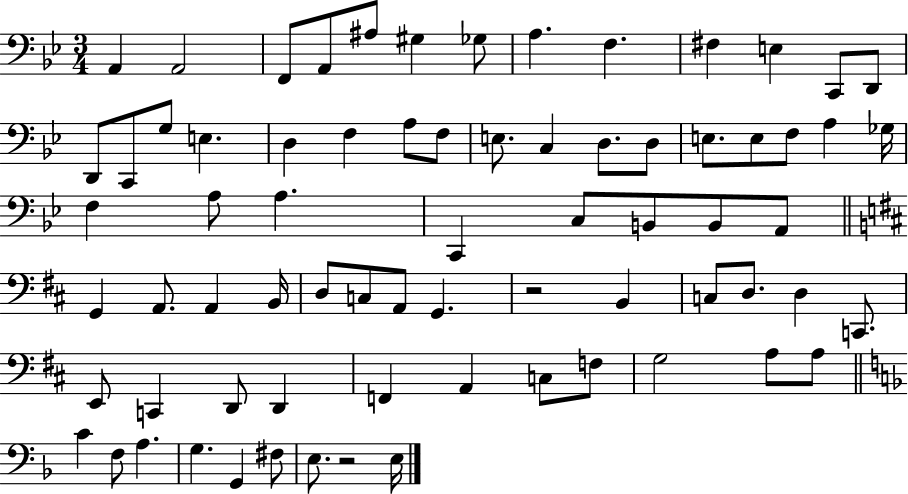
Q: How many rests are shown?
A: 2